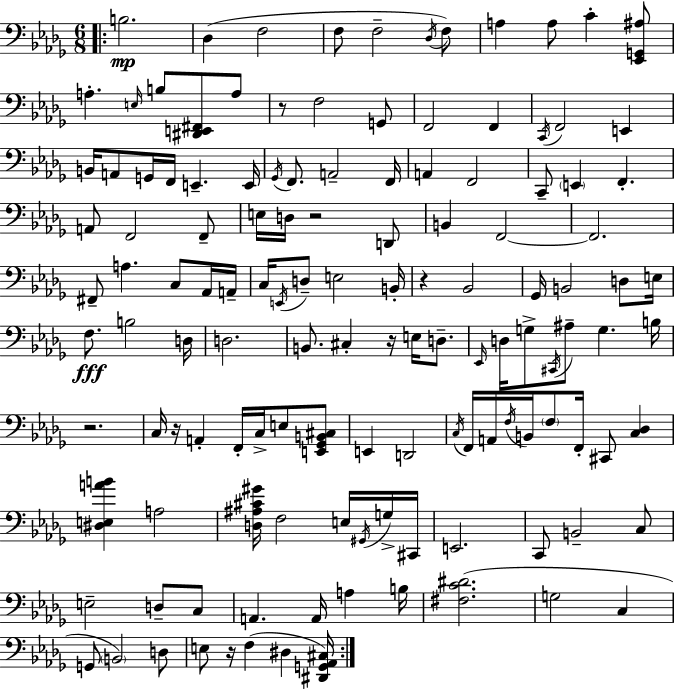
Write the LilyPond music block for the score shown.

{
  \clef bass
  \numericTimeSignature
  \time 6/8
  \key bes \minor
  \repeat volta 2 { \bar ".|:" b2.\mp | des4( f2 | f8 f2-- \acciaccatura { des16 } f8) | a4 a8 c'4-. <ees, g, ais>8 | \break a4.-. \grace { e16 } b8 <dis, e, fis,>8 a8 | r8 f2 g,8 | f,2 f,4 | \acciaccatura { c,16 } f,2 e,4 | \break b,16 a,8 g,16 f,16 e,4.-- e,16 | \acciaccatura { ges,16 } f,8. a,2-- f,16 | a,4 f,2 | c,8-- \parenthesize e,4 f,4.-. | \break a,8 f,2 f,8-- | e16 d16 r2 d,8 | b,4 f,2~ | f,2. | \break fis,8-- a4. c8 aes,16 a,16-- | c16 \acciaccatura { e,16 } d8-- e2 b,16-. | r4 bes,2 | ges,16 b,2 d8 e16 | \break f8.\fff b2 d16 | d2. | b,8. cis4-. r16 e16 d8.-- | \grace { ees,16 } d16 g8-> \acciaccatura { cis,16 } ais8-- g4. b16 | \break r2. | c16 r16 a,4-. f,16-. c16-> e8 <e, ges, b, cis>8 | e,4 d,2 | \acciaccatura { c16 } f,16 a,16 \acciaccatura { f16 } b,16 \parenthesize f8 f,16-. cis,8 <c des>4 | \break <dis e a' b'>4 a2 | <d ais cis' gis'>16 f2 e16 \acciaccatura { gis,16 } g16-> cis,16 | e,2. | c,8 b,2-- c8 | \break e2-- d8-- c8 | a,4. a,16 a4 b16 | <fis c' dis'>2.( | g2 c4 | \break g,8 \parenthesize b,2) d8 | e8 r16 f4( dis4 <dis, g, aes, cis>16) | }
}